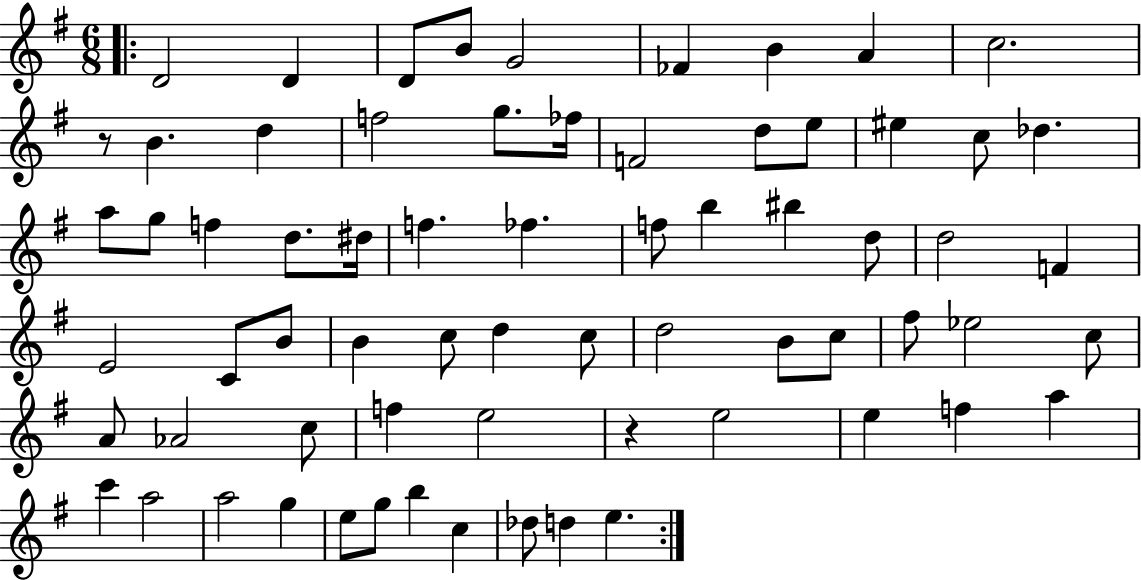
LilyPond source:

{
  \clef treble
  \numericTimeSignature
  \time 6/8
  \key g \major
  \repeat volta 2 { \bar ".|:" d'2 d'4 | d'8 b'8 g'2 | fes'4 b'4 a'4 | c''2. | \break r8 b'4. d''4 | f''2 g''8. fes''16 | f'2 d''8 e''8 | eis''4 c''8 des''4. | \break a''8 g''8 f''4 d''8. dis''16 | f''4. fes''4. | f''8 b''4 bis''4 d''8 | d''2 f'4 | \break e'2 c'8 b'8 | b'4 c''8 d''4 c''8 | d''2 b'8 c''8 | fis''8 ees''2 c''8 | \break a'8 aes'2 c''8 | f''4 e''2 | r4 e''2 | e''4 f''4 a''4 | \break c'''4 a''2 | a''2 g''4 | e''8 g''8 b''4 c''4 | des''8 d''4 e''4. | \break }
}